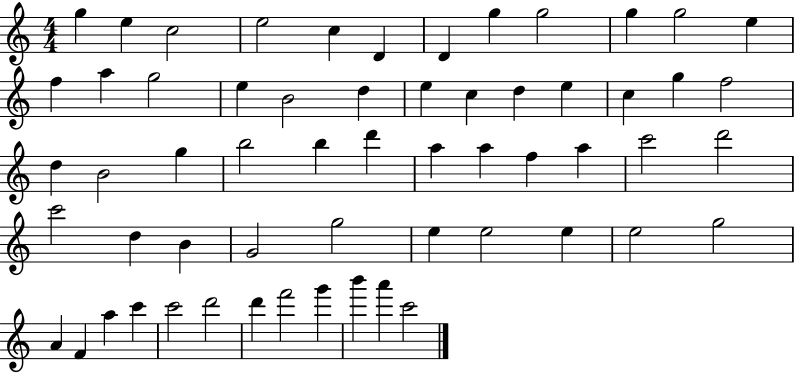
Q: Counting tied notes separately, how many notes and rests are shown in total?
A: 59